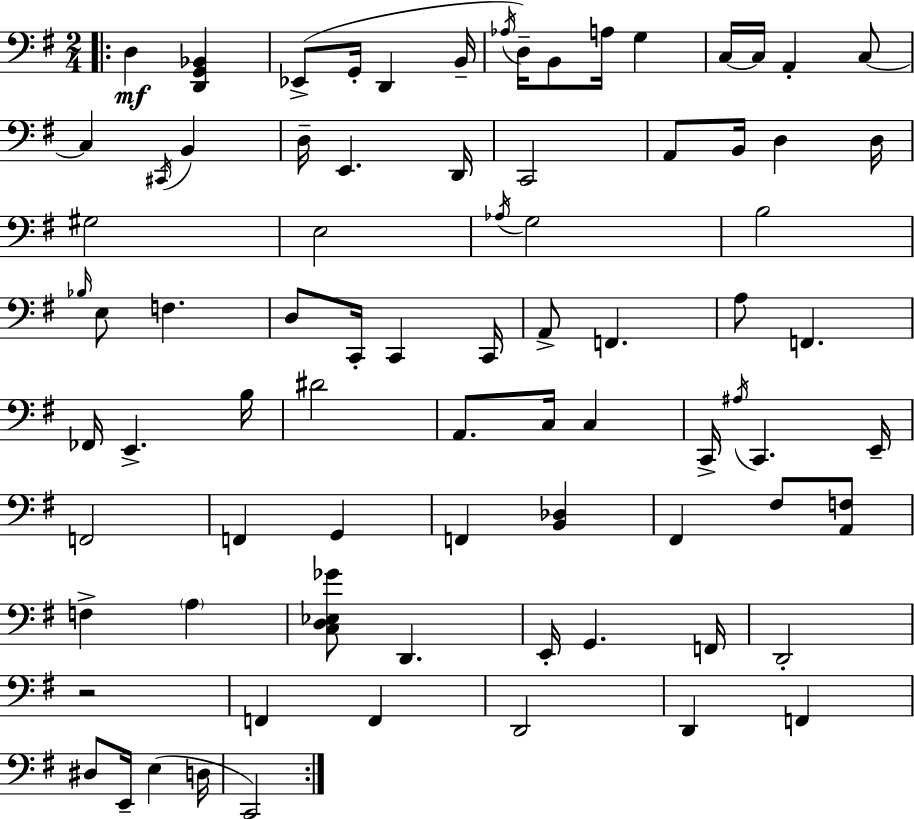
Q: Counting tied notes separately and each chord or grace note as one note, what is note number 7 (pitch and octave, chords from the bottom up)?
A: Ab3